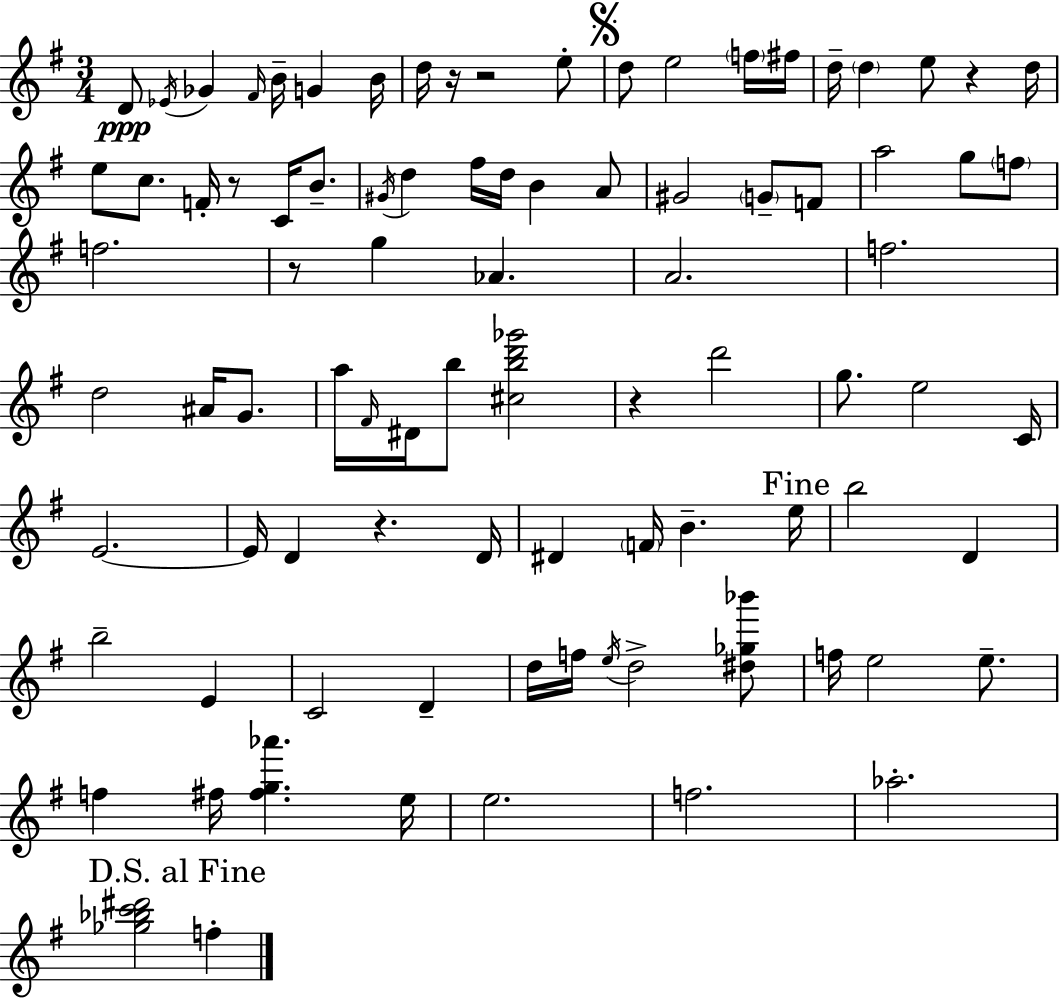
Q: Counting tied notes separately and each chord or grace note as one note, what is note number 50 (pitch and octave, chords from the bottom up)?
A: E5